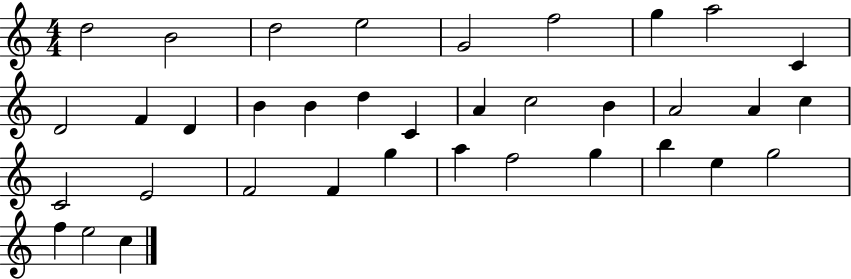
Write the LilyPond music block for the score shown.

{
  \clef treble
  \numericTimeSignature
  \time 4/4
  \key c \major
  d''2 b'2 | d''2 e''2 | g'2 f''2 | g''4 a''2 c'4 | \break d'2 f'4 d'4 | b'4 b'4 d''4 c'4 | a'4 c''2 b'4 | a'2 a'4 c''4 | \break c'2 e'2 | f'2 f'4 g''4 | a''4 f''2 g''4 | b''4 e''4 g''2 | \break f''4 e''2 c''4 | \bar "|."
}